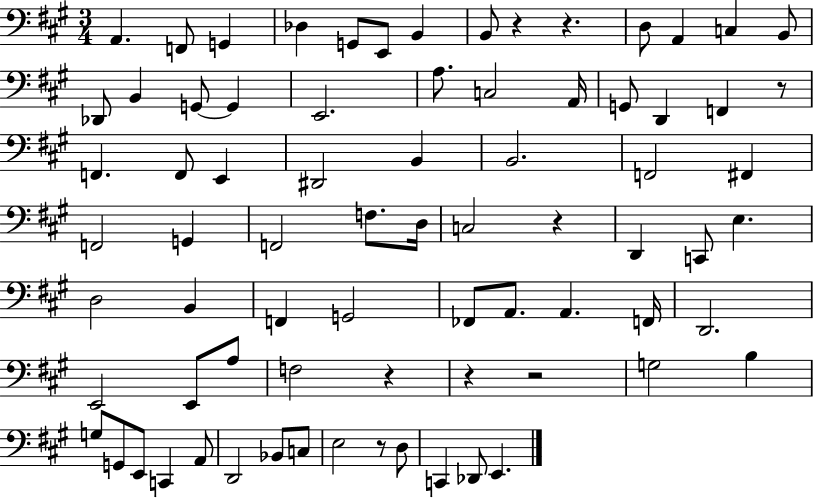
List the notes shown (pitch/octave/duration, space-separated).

A2/q. F2/e G2/q Db3/q G2/e E2/e B2/q B2/e R/q R/q. D3/e A2/q C3/q B2/e Db2/e B2/q G2/e G2/q E2/h. A3/e. C3/h A2/s G2/e D2/q F2/q R/e F2/q. F2/e E2/q D#2/h B2/q B2/h. F2/h F#2/q F2/h G2/q F2/h F3/e. D3/s C3/h R/q D2/q C2/e E3/q. D3/h B2/q F2/q G2/h Fb2/e A2/e. A2/q. F2/s D2/h. E2/h E2/e A3/e F3/h R/q R/q R/h G3/h B3/q G3/e G2/e E2/e C2/q A2/e D2/h Bb2/e C3/e E3/h R/e D3/e C2/q Db2/e E2/q.